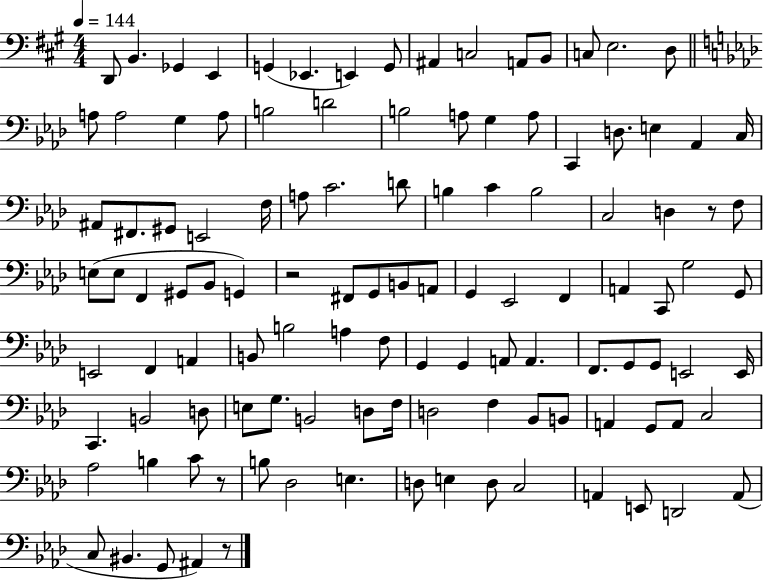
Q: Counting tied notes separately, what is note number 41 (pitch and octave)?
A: B3